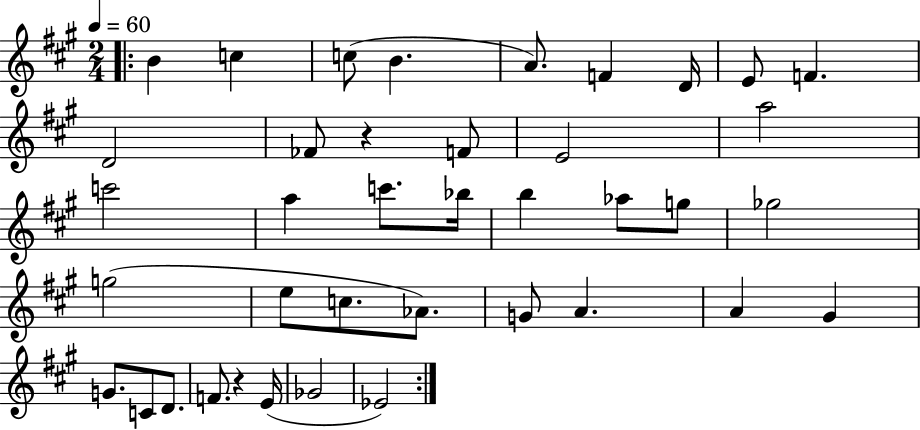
B4/q C5/q C5/e B4/q. A4/e. F4/q D4/s E4/e F4/q. D4/h Fb4/e R/q F4/e E4/h A5/h C6/h A5/q C6/e. Bb5/s B5/q Ab5/e G5/e Gb5/h G5/h E5/e C5/e. Ab4/e. G4/e A4/q. A4/q G#4/q G4/e. C4/e D4/e. F4/e. R/q E4/s Gb4/h Eb4/h